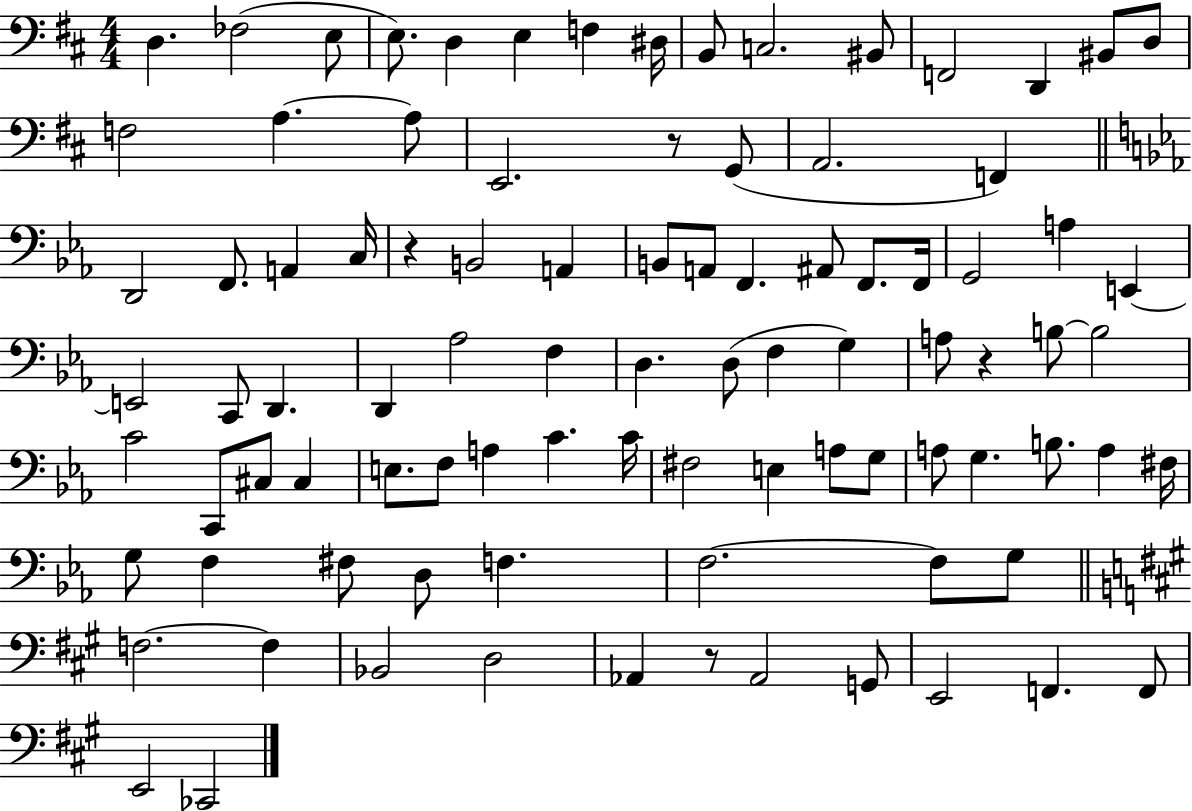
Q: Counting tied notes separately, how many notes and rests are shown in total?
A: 92